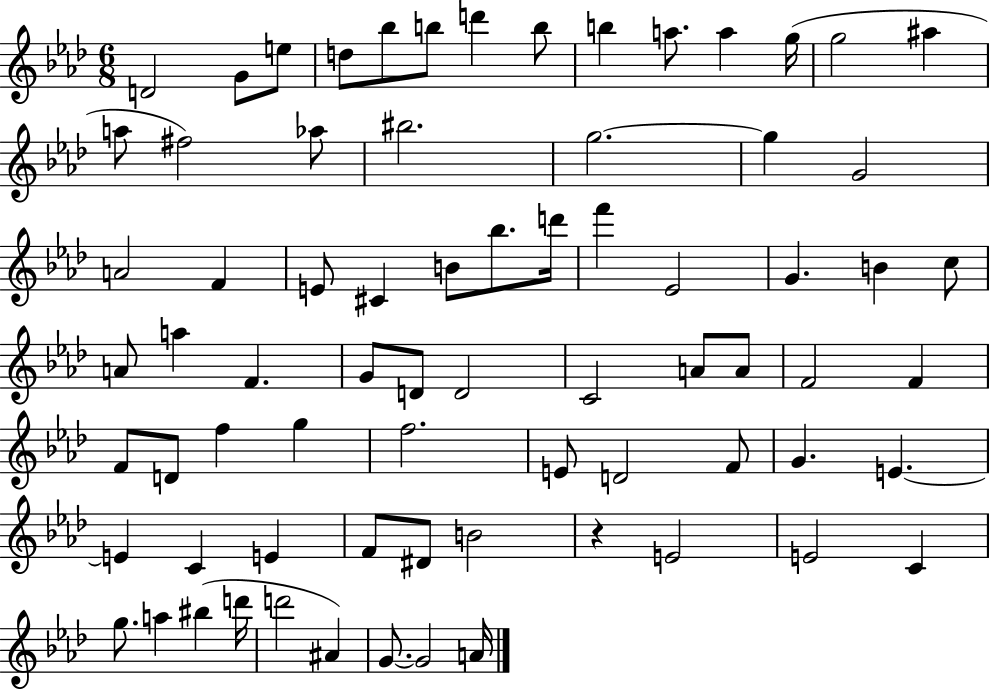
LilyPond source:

{
  \clef treble
  \numericTimeSignature
  \time 6/8
  \key aes \major
  d'2 g'8 e''8 | d''8 bes''8 b''8 d'''4 b''8 | b''4 a''8. a''4 g''16( | g''2 ais''4 | \break a''8 fis''2) aes''8 | bis''2. | g''2.~ | g''4 g'2 | \break a'2 f'4 | e'8 cis'4 b'8 bes''8. d'''16 | f'''4 ees'2 | g'4. b'4 c''8 | \break a'8 a''4 f'4. | g'8 d'8 d'2 | c'2 a'8 a'8 | f'2 f'4 | \break f'8 d'8 f''4 g''4 | f''2. | e'8 d'2 f'8 | g'4. e'4.~ | \break e'4 c'4 e'4 | f'8 dis'8 b'2 | r4 e'2 | e'2 c'4 | \break g''8. a''4 bis''4( d'''16 | d'''2 ais'4) | g'8.~ g'2 a'16 | \bar "|."
}